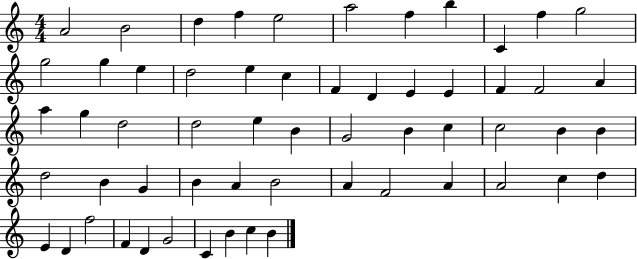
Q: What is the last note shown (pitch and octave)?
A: B4